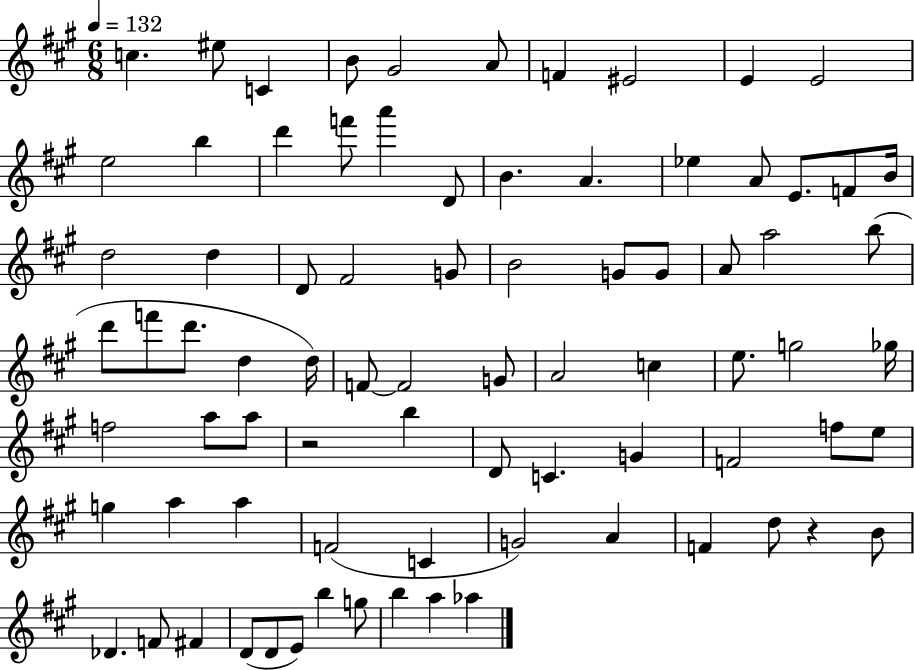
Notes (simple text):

C5/q. E#5/e C4/q B4/e G#4/h A4/e F4/q E#4/h E4/q E4/h E5/h B5/q D6/q F6/e A6/q D4/e B4/q. A4/q. Eb5/q A4/e E4/e. F4/e B4/s D5/h D5/q D4/e F#4/h G4/e B4/h G4/e G4/e A4/e A5/h B5/e D6/e F6/e D6/e. D5/q D5/s F4/e F4/h G4/e A4/h C5/q E5/e. G5/h Gb5/s F5/h A5/e A5/e R/h B5/q D4/e C4/q. G4/q F4/h F5/e E5/e G5/q A5/q A5/q F4/h C4/q G4/h A4/q F4/q D5/e R/q B4/e Db4/q. F4/e F#4/q D4/e D4/e E4/e B5/q G5/e B5/q A5/q Ab5/q